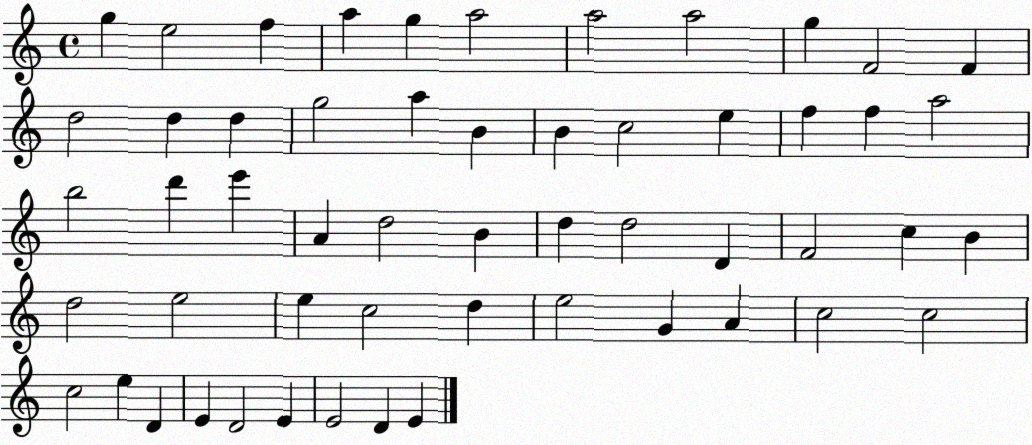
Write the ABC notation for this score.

X:1
T:
M:C
L:1/8
K:C
g2 e4 f2 | a2 g2 a4 | a4 a4 | g2 F4 F2 |
d4 d2 d2 | g4 a2 B2 | B2 c4 e2 | f2 f2 a4 |
b4 d'2 e'2 | A2 d4 B2 | d2 d4 D2 | F4 c2 B2 |
d4 e4 | e2 c4 d2 | e4 G2 A2 | c4 c4 |
c4 e2 D2 | E2 D4 E2 | E4 D2 E2 |]